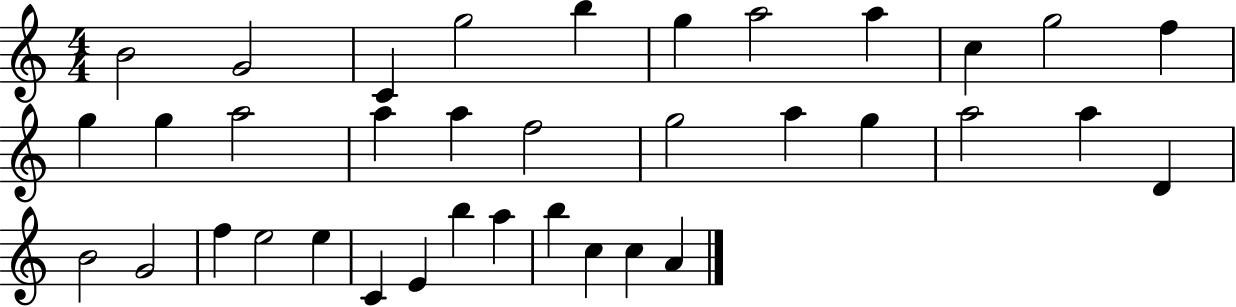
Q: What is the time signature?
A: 4/4